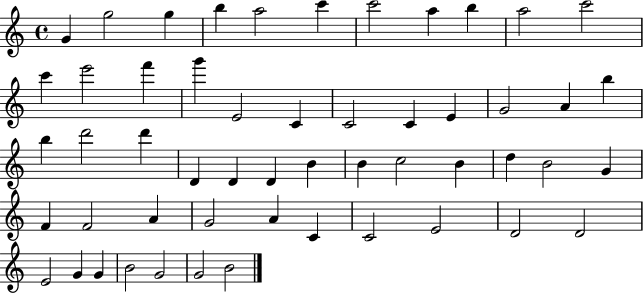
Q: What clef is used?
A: treble